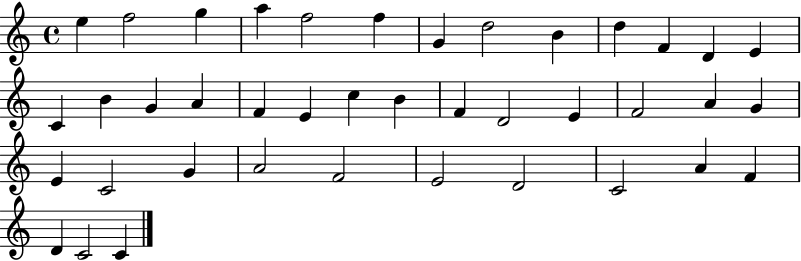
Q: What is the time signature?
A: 4/4